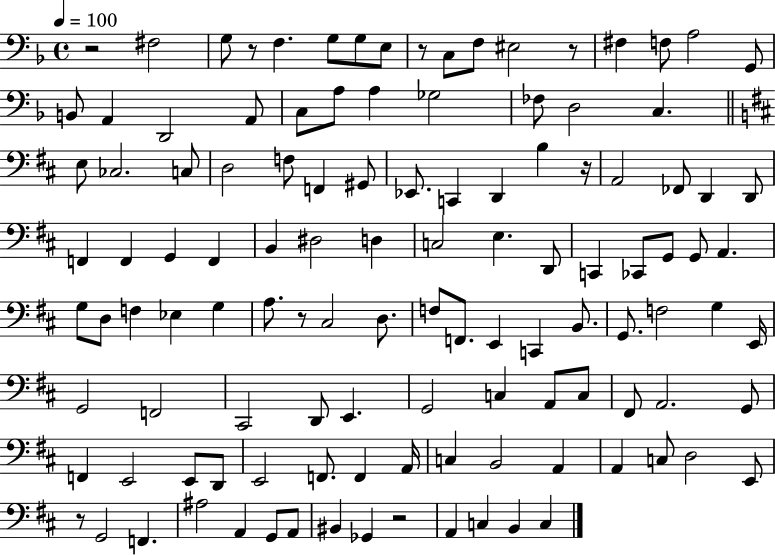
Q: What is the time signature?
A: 4/4